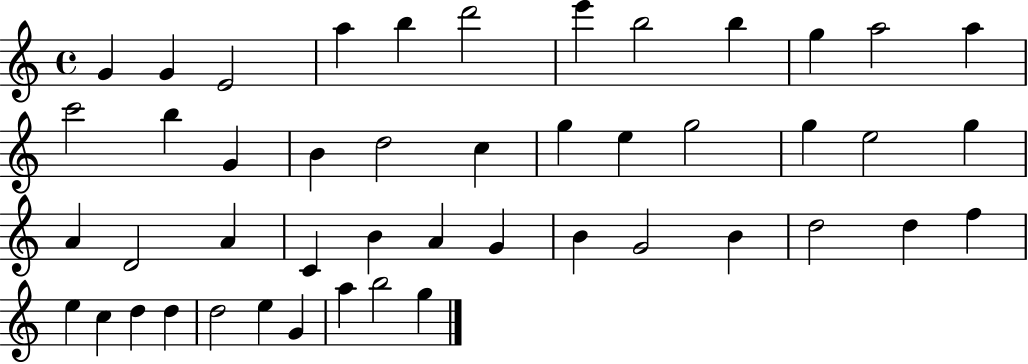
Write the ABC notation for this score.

X:1
T:
M:C
L:1/8
K:C
G2 G2 E4 | a2 b2 d'4 | e'2 b4 b2 | g2 a4 a2 |
c'4 b2 G2 | B2 d4 c2 | g2 e2 g4 | g2 e4 g2 |
A2 D4 A2 | C2 B2 A2 G2 | B2 G4 B2 | d4 d2 f2 |
e2 c2 d2 d2 | d4 e2 G2 | a2 b4 g2 |]